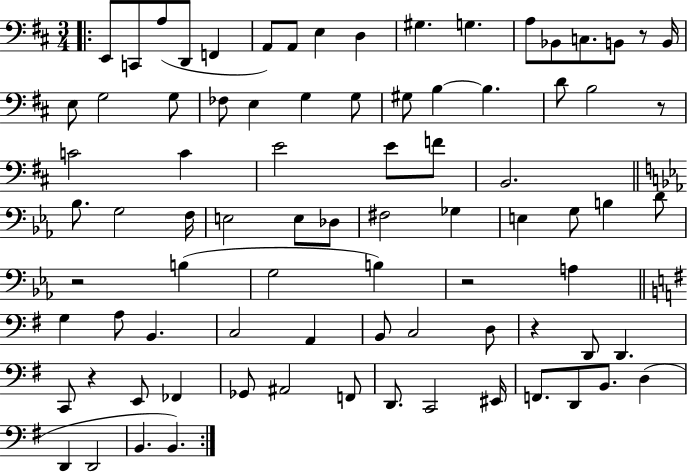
{
  \clef bass
  \numericTimeSignature
  \time 3/4
  \key d \major
  \repeat volta 2 { \bar ".|:" e,8 c,8 a8( d,8 f,4 | a,8) a,8 e4 d4 | gis4. g4. | a8 bes,8 c8. b,8 r8 b,16 | \break e8 g2 g8 | fes8 e4 g4 g8 | gis8 b4~ b4. | d'8 b2 r8 | \break c'2 c'4 | e'2 e'8 f'8 | b,2. | \bar "||" \break \key c \minor bes8. g2 f16 | e2 e8 des8 | fis2 ges4 | e4 g8 b4 d'8 | \break r2 b4( | g2 b4) | r2 a4 | \bar "||" \break \key g \major g4 a8 b,4. | c2 a,4 | b,8 c2 d8 | r4 d,8 d,4. | \break c,8 r4 e,8 fes,4 | ges,8 ais,2 f,8 | d,8. c,2 eis,16 | f,8. d,8 b,8. d4( | \break d,4 d,2 | b,4. b,4.) | }
}